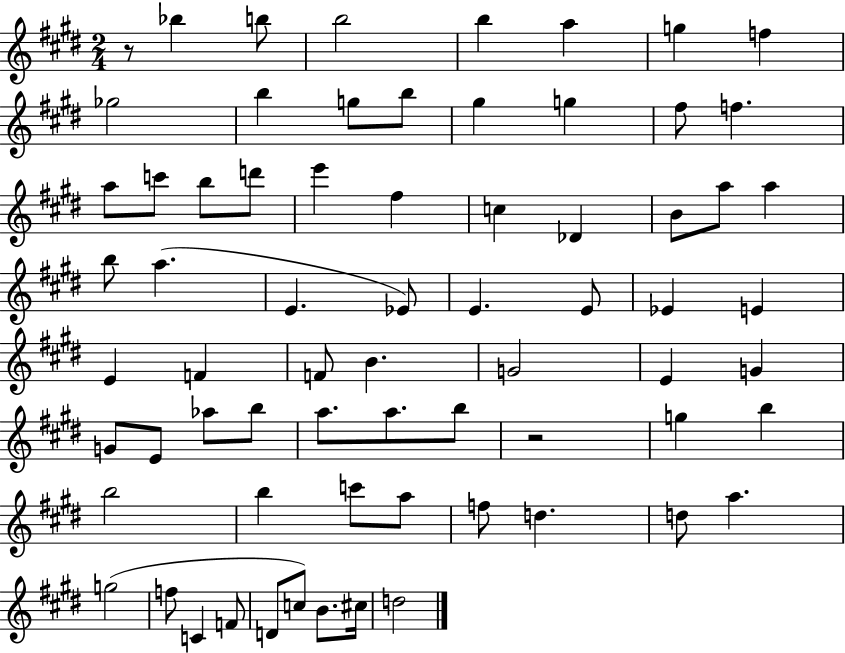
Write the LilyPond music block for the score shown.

{
  \clef treble
  \numericTimeSignature
  \time 2/4
  \key e \major
  r8 bes''4 b''8 | b''2 | b''4 a''4 | g''4 f''4 | \break ges''2 | b''4 g''8 b''8 | gis''4 g''4 | fis''8 f''4. | \break a''8 c'''8 b''8 d'''8 | e'''4 fis''4 | c''4 des'4 | b'8 a''8 a''4 | \break b''8 a''4.( | e'4. ees'8) | e'4. e'8 | ees'4 e'4 | \break e'4 f'4 | f'8 b'4. | g'2 | e'4 g'4 | \break g'8 e'8 aes''8 b''8 | a''8. a''8. b''8 | r2 | g''4 b''4 | \break b''2 | b''4 c'''8 a''8 | f''8 d''4. | d''8 a''4. | \break g''2( | f''8 c'4 f'8 | d'8 c''8) b'8. cis''16 | d''2 | \break \bar "|."
}